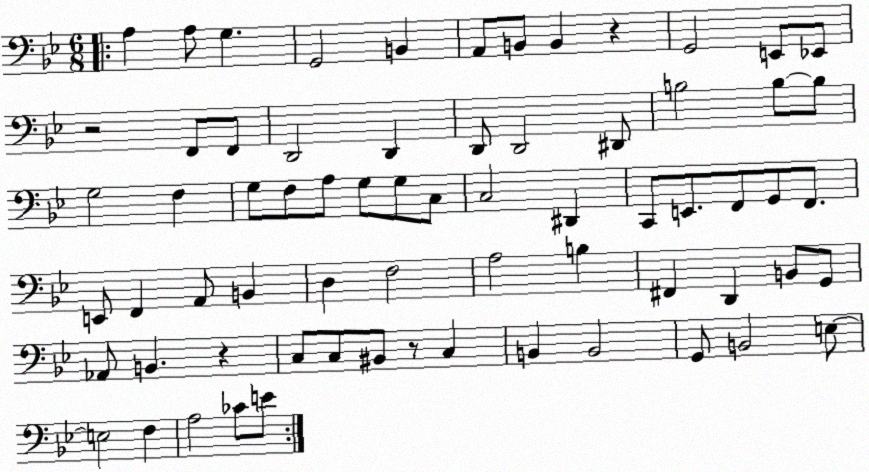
X:1
T:
M:6/8
L:1/8
K:Bb clef=bass
|: A,2 A, G,3 | G,,4 =B,,2 | A,, =B,, =B,,2 z2 | G,,4 =E,, _E,, |
z4 F,, F,, | D,,4 D,,2 | D,, D,,4 ^D,, | =B,4 =B,- =B, |
G,4 F,2 | G, F, A, G, G, C, | C,4 ^D,,2 | C,, =E,,3/2 F,, G,, F,,3/2 |
=E,, F,,2 A,, =B,,2 | D,2 F,4 | A,4 =B,2 | ^F,,2 D,,2 =B,, G,, |
_A,, =B,,3 z2 | C, C, ^B,, z C,2 | =B,,2 =B,,4 | G,, =B,,4 =E,- |
=E,4 F,2 | A,4 _C =E :|